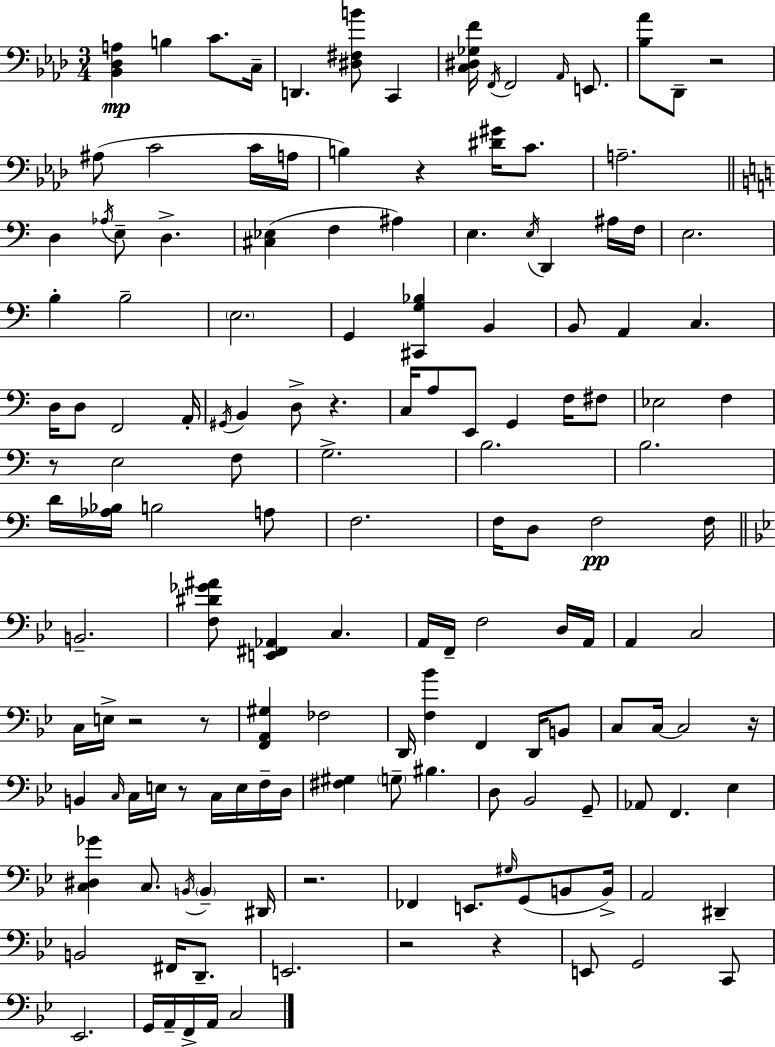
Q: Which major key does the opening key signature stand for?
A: Ab major